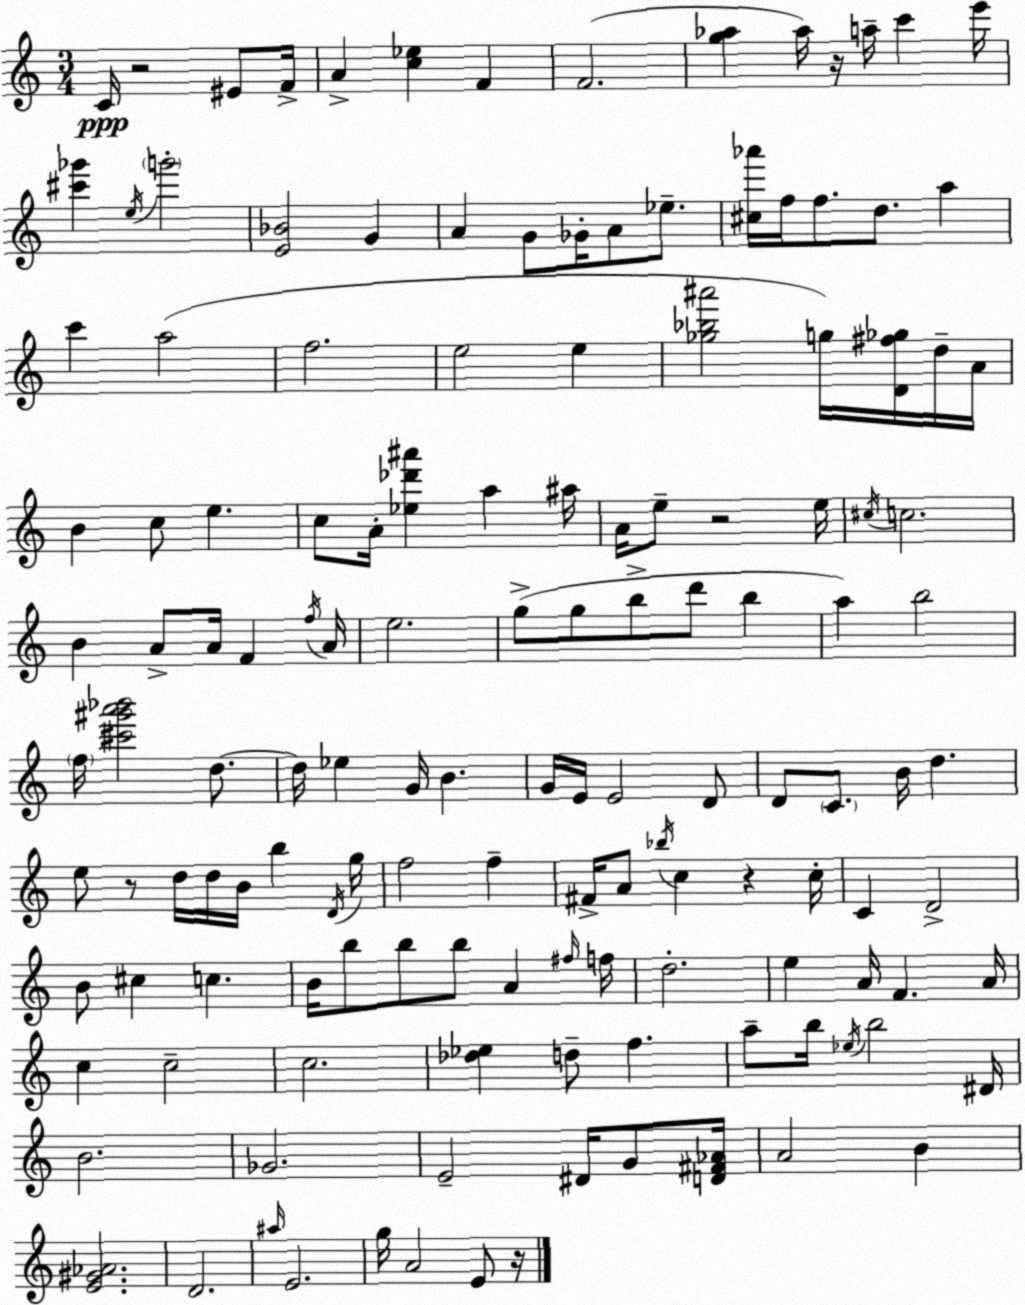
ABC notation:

X:1
T:
M:3/4
L:1/8
K:C
!ppp!C/2 z4 ^E !accent!F/2 | !accent!A2 [c_e]2 F2 | (F6 | [g_a]2 _a/2) z/2 !tenuto!=a/2 c'2 e'/2 |
[^c'_g']2 {/e/2} .=g'4 | [E_B]4 G2 | A2 G ._G/2 A !tenuto!_e3/2 | [^c_a']/2 f/2 f3/2 d3/2 =a2 |
c'2 (a4 | f6 | e4 e2 | [_g_b^a']4 =g/2) [D^f_g]/2 !tenuto!d/2 =A/2 |
B2 c e3 | c .A/2 [_e_d'^a']2 =a2 ^a/2 | A/2 !tenuto!e z4 e/2 | {/^c/2} =c6 |
B2 !accent!A A/2 F2 {/f/2} A/2 | e6 | (!accent!g g !accent!b d' b2 | a2) b4 |
f/2 [^c'^g'a'_b']4 d3/2- | d/2 _e2 G/2 B3 | G/2 E/2 E4 D | D C3/2 B/2 d3 |
e z d/2 d/2 B/2 b2 {/D/2} g/2 | f4 !tenuto!f2 | !accent!^F/2 A {/_b/2} c2 z2 .c/2 | C2 !accent!D4 |
B ^c2 =c3 | B/2 b b b A2 {^f/2} =f/2 | .d6 | e2 A/2 F3 A/2 |
c2 !tenuto!c4 | c6 | [_d_e]2 !tenuto!=d f3 | !tenuto!a b/2 {/_e/2} b4 ^D/2 |
B6 | _G6 | !tenuto!E4 ^D/2 G [=D^F_A]/2 | A4 B2 |
[E^G_A]6 | D6 | {^a/2} E6 | g/2 A4 E z/2 |]